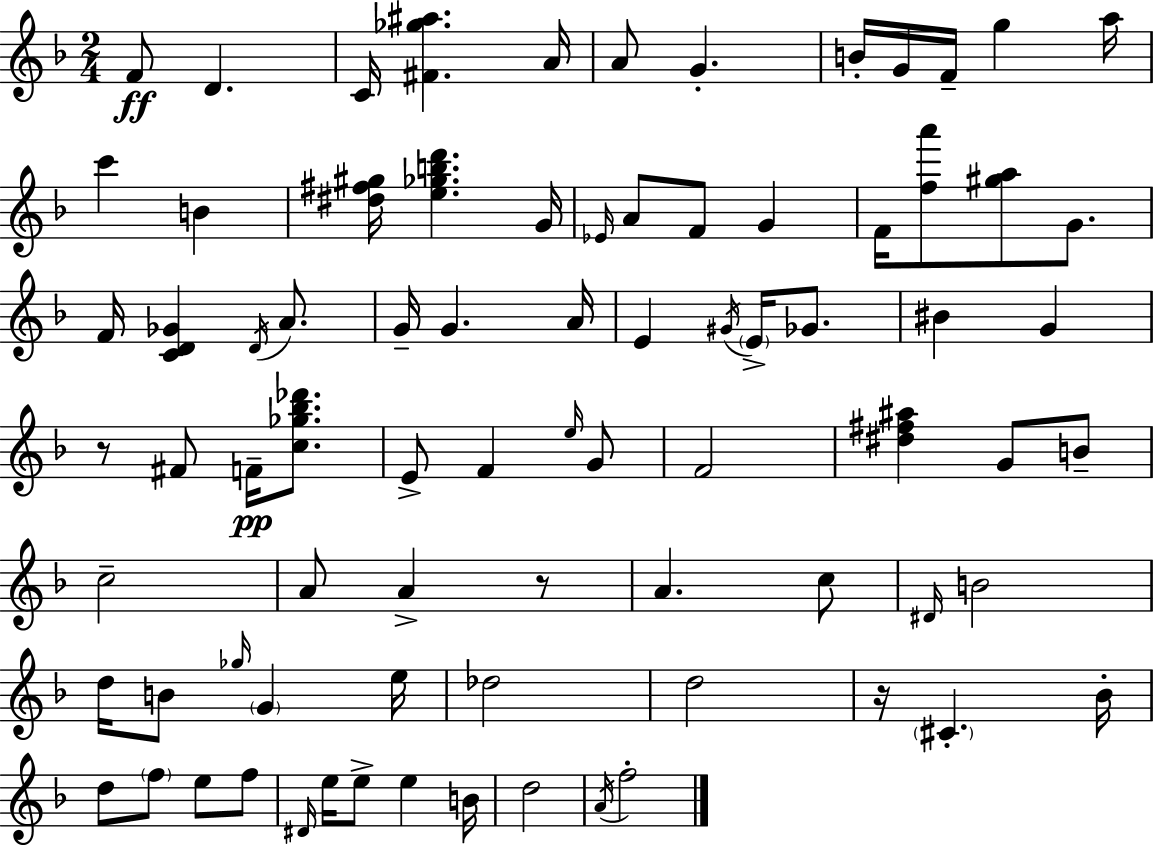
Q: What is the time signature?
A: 2/4